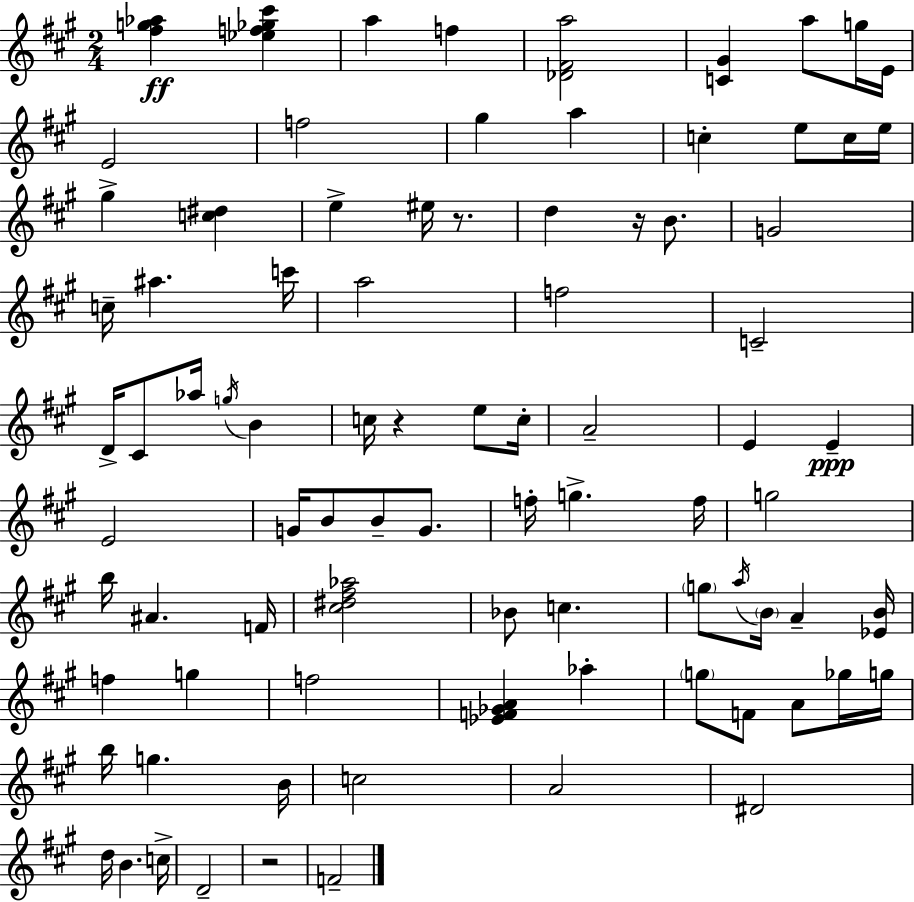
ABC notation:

X:1
T:
M:2/4
L:1/8
K:A
!ff![f=g_a]2 [_e=f_gc']2 | a2 =f2 | [_DFa]4 | [=CG]2 a =g/2 E/2 |
E4 | =f4 | g2 a2 | .=c2 e =c/2 e/2 |
!accent!g2 [=c^d]2 | !accent!e2 ^e/2 z3/2 | d2 z/2 B3/2 | =G4 |
!tenuto!=c/2 ^a3 =c'/2 | a4 | =f4 | !tenuto!=C4 |
!accent!D/2 C _a/2 {/=g/2} B2 | =c/2 z2 e .=c/2 | !tenuto!A4 | E2 !ppp!!tenuto!E2 |
E4 | =G/2 B !tenuto!B =G3/2 | .=f/2 !accent!=g3 =f/2 | =g4 |
b/2 ^A3 =F/2 | [c^df_a]4 | _B =c3 | =g {/a/2} B/2 !tenuto!A2 [_EB]/2 |
=f2 =g2 | =f4 | [_E=F_GA]2 ._a2 | =g =F A _g/2 =g/2 |
b/2 =g3 B/2 | =c4 | A4 | ^D4 |
d/2 B3 !accent!=c/2 | !tenuto!D4 | z4 | !tenuto!=F4 |]